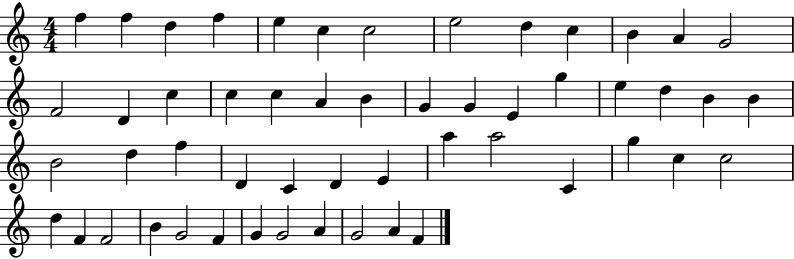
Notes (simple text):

F5/q F5/q D5/q F5/q E5/q C5/q C5/h E5/h D5/q C5/q B4/q A4/q G4/h F4/h D4/q C5/q C5/q C5/q A4/q B4/q G4/q G4/q E4/q G5/q E5/q D5/q B4/q B4/q B4/h D5/q F5/q D4/q C4/q D4/q E4/q A5/q A5/h C4/q G5/q C5/q C5/h D5/q F4/q F4/h B4/q G4/h F4/q G4/q G4/h A4/q G4/h A4/q F4/q